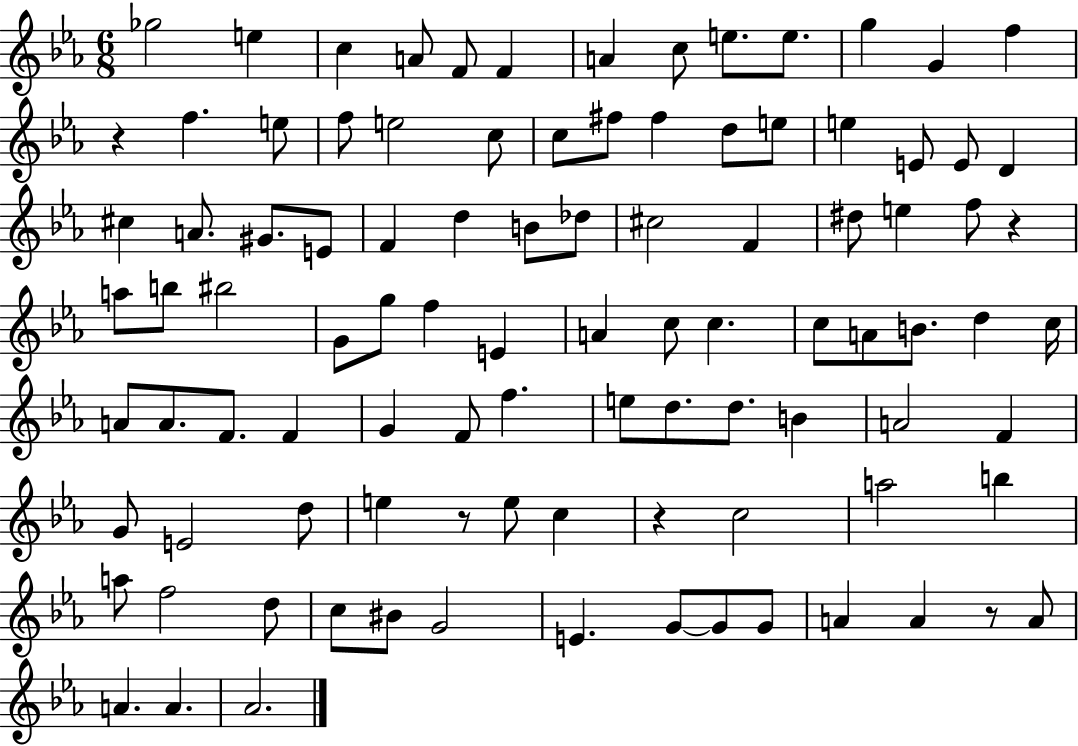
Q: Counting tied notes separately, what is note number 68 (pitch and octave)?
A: F4